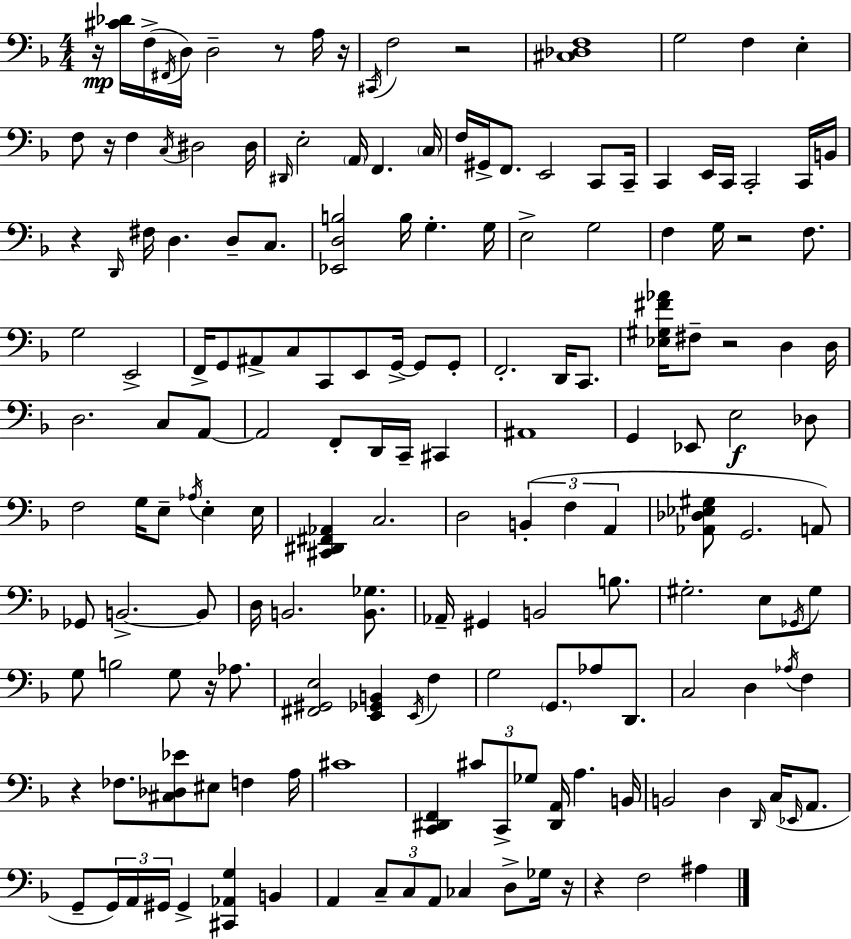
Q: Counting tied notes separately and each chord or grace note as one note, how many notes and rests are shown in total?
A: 171